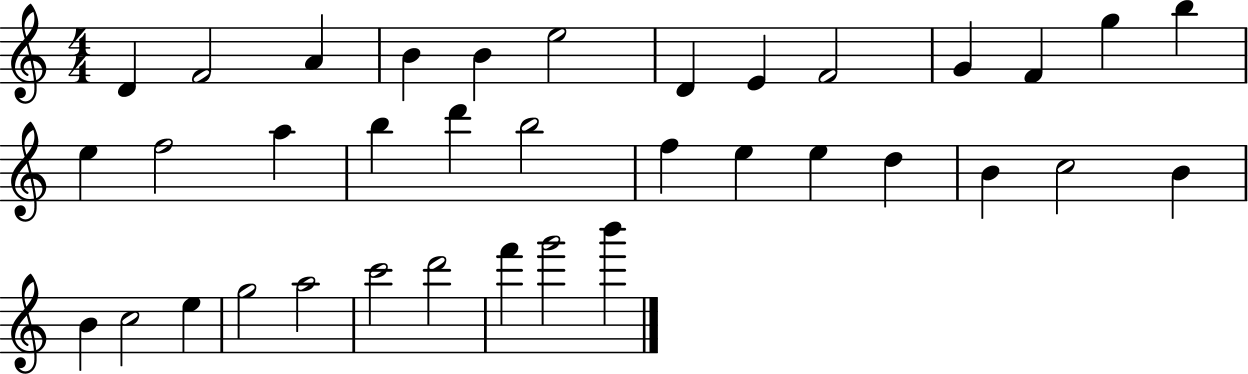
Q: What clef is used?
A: treble